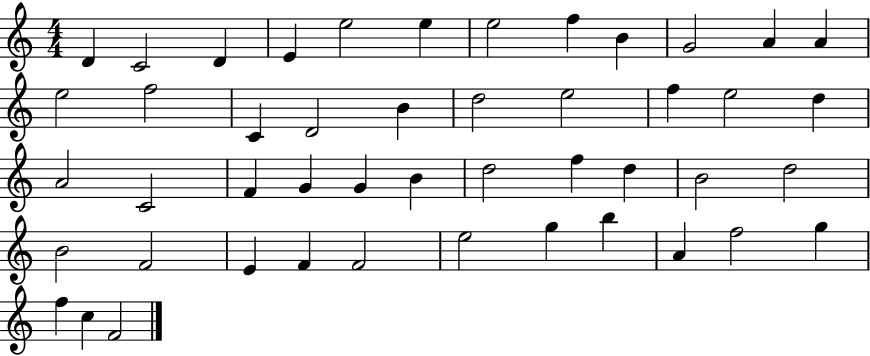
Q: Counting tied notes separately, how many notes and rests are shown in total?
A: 47